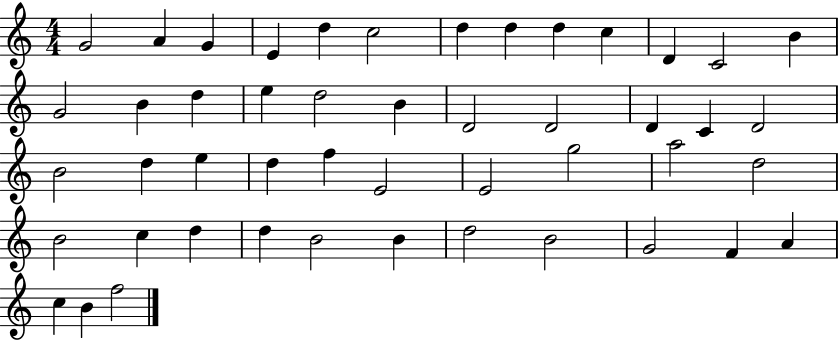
{
  \clef treble
  \numericTimeSignature
  \time 4/4
  \key c \major
  g'2 a'4 g'4 | e'4 d''4 c''2 | d''4 d''4 d''4 c''4 | d'4 c'2 b'4 | \break g'2 b'4 d''4 | e''4 d''2 b'4 | d'2 d'2 | d'4 c'4 d'2 | \break b'2 d''4 e''4 | d''4 f''4 e'2 | e'2 g''2 | a''2 d''2 | \break b'2 c''4 d''4 | d''4 b'2 b'4 | d''2 b'2 | g'2 f'4 a'4 | \break c''4 b'4 f''2 | \bar "|."
}